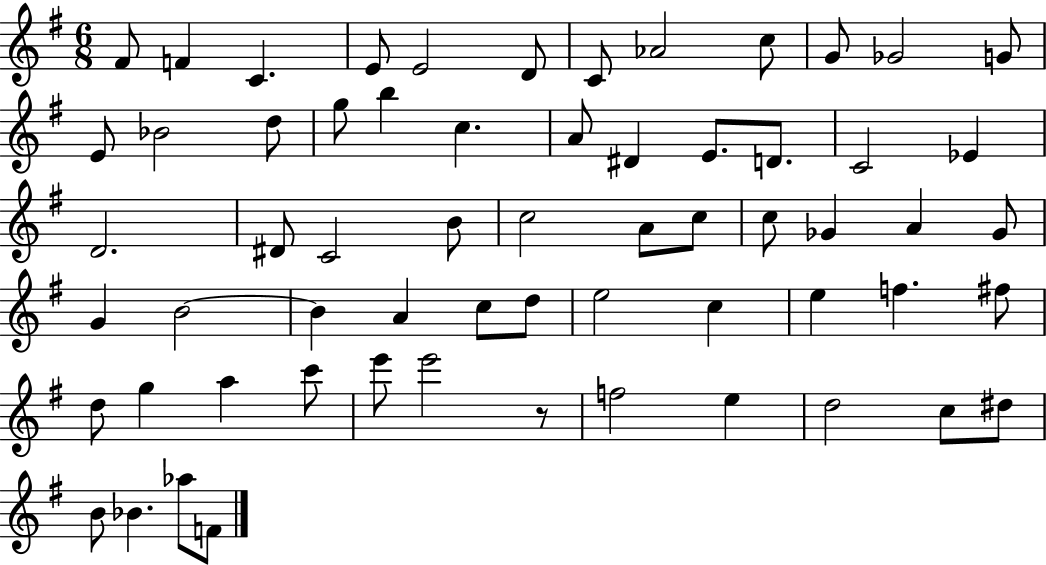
F#4/e F4/q C4/q. E4/e E4/h D4/e C4/e Ab4/h C5/e G4/e Gb4/h G4/e E4/e Bb4/h D5/e G5/e B5/q C5/q. A4/e D#4/q E4/e. D4/e. C4/h Eb4/q D4/h. D#4/e C4/h B4/e C5/h A4/e C5/e C5/e Gb4/q A4/q Gb4/e G4/q B4/h B4/q A4/q C5/e D5/e E5/h C5/q E5/q F5/q. F#5/e D5/e G5/q A5/q C6/e E6/e E6/h R/e F5/h E5/q D5/h C5/e D#5/e B4/e Bb4/q. Ab5/e F4/e